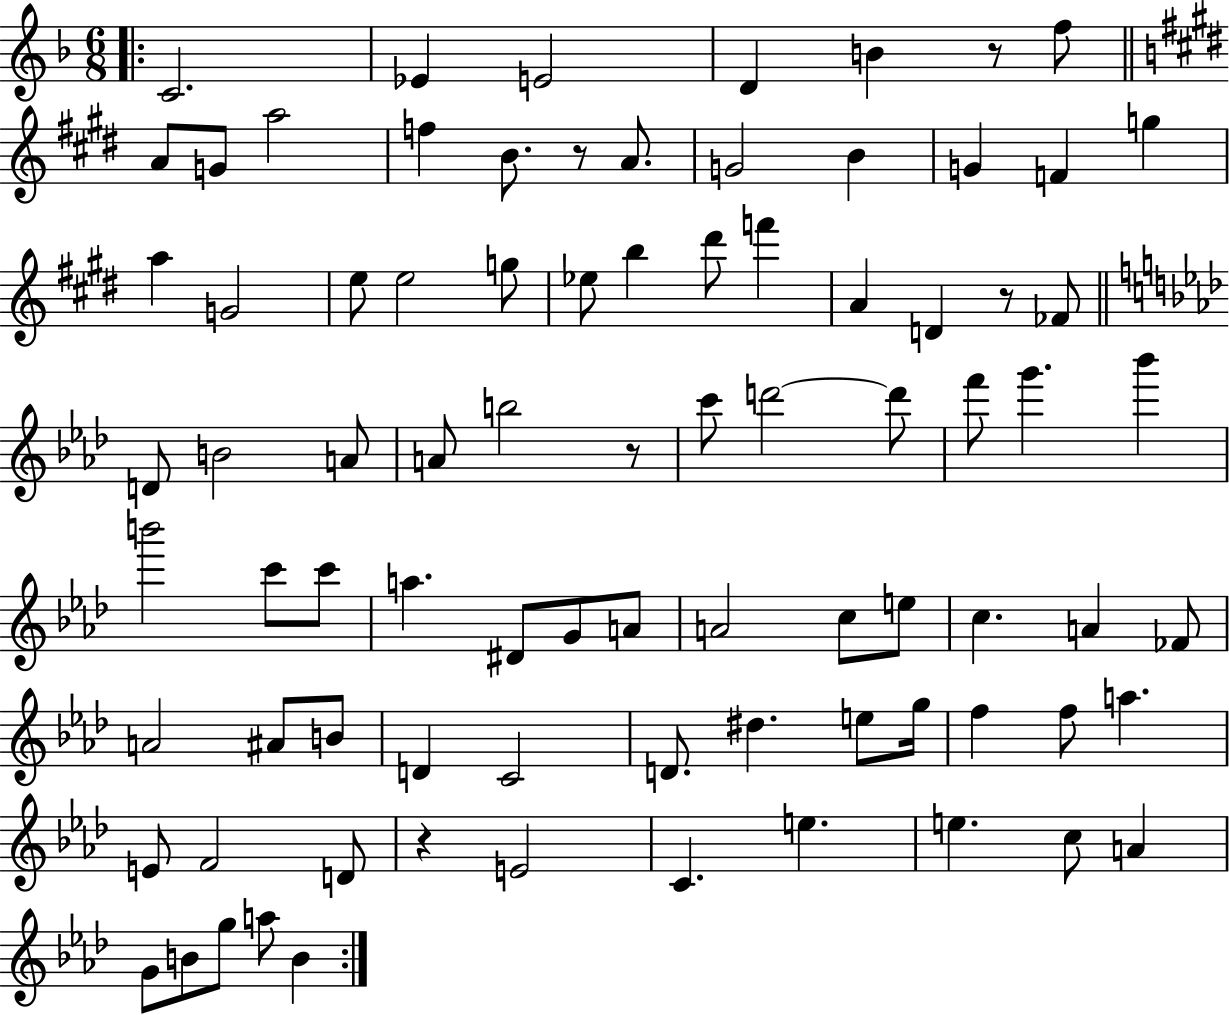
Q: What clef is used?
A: treble